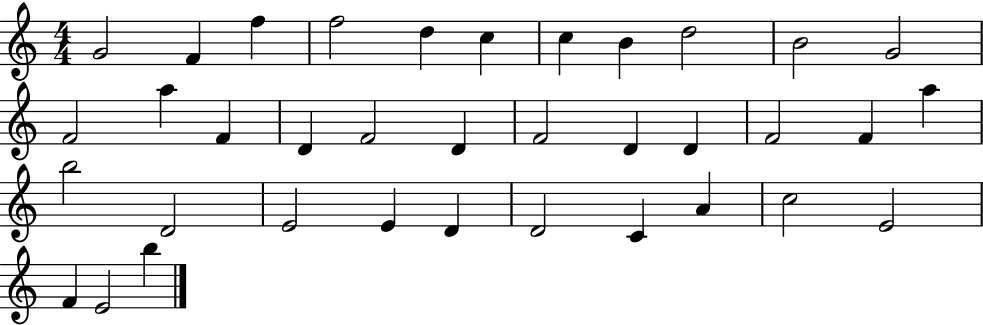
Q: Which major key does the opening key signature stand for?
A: C major